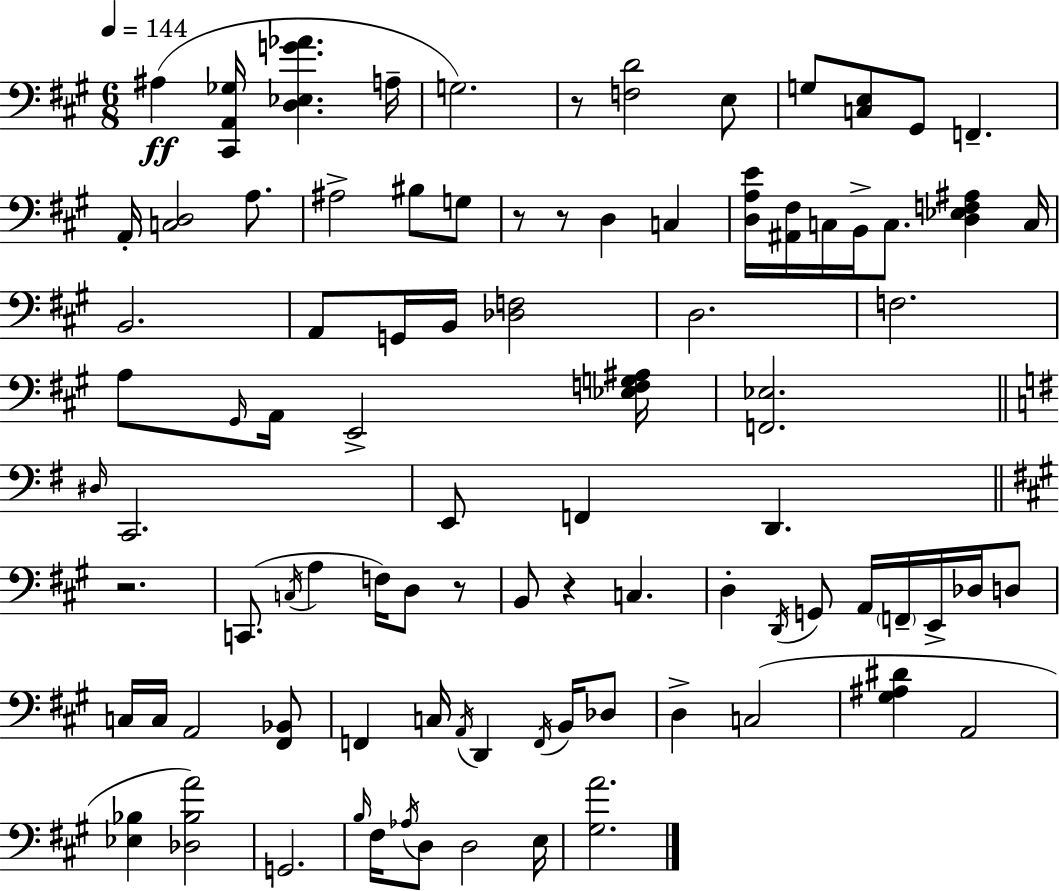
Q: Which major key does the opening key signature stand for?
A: A major